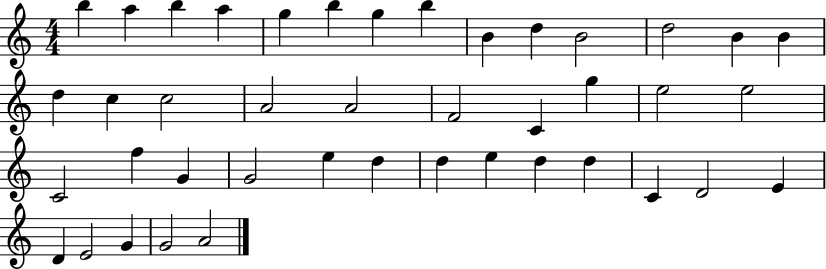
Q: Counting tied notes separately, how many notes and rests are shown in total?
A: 42